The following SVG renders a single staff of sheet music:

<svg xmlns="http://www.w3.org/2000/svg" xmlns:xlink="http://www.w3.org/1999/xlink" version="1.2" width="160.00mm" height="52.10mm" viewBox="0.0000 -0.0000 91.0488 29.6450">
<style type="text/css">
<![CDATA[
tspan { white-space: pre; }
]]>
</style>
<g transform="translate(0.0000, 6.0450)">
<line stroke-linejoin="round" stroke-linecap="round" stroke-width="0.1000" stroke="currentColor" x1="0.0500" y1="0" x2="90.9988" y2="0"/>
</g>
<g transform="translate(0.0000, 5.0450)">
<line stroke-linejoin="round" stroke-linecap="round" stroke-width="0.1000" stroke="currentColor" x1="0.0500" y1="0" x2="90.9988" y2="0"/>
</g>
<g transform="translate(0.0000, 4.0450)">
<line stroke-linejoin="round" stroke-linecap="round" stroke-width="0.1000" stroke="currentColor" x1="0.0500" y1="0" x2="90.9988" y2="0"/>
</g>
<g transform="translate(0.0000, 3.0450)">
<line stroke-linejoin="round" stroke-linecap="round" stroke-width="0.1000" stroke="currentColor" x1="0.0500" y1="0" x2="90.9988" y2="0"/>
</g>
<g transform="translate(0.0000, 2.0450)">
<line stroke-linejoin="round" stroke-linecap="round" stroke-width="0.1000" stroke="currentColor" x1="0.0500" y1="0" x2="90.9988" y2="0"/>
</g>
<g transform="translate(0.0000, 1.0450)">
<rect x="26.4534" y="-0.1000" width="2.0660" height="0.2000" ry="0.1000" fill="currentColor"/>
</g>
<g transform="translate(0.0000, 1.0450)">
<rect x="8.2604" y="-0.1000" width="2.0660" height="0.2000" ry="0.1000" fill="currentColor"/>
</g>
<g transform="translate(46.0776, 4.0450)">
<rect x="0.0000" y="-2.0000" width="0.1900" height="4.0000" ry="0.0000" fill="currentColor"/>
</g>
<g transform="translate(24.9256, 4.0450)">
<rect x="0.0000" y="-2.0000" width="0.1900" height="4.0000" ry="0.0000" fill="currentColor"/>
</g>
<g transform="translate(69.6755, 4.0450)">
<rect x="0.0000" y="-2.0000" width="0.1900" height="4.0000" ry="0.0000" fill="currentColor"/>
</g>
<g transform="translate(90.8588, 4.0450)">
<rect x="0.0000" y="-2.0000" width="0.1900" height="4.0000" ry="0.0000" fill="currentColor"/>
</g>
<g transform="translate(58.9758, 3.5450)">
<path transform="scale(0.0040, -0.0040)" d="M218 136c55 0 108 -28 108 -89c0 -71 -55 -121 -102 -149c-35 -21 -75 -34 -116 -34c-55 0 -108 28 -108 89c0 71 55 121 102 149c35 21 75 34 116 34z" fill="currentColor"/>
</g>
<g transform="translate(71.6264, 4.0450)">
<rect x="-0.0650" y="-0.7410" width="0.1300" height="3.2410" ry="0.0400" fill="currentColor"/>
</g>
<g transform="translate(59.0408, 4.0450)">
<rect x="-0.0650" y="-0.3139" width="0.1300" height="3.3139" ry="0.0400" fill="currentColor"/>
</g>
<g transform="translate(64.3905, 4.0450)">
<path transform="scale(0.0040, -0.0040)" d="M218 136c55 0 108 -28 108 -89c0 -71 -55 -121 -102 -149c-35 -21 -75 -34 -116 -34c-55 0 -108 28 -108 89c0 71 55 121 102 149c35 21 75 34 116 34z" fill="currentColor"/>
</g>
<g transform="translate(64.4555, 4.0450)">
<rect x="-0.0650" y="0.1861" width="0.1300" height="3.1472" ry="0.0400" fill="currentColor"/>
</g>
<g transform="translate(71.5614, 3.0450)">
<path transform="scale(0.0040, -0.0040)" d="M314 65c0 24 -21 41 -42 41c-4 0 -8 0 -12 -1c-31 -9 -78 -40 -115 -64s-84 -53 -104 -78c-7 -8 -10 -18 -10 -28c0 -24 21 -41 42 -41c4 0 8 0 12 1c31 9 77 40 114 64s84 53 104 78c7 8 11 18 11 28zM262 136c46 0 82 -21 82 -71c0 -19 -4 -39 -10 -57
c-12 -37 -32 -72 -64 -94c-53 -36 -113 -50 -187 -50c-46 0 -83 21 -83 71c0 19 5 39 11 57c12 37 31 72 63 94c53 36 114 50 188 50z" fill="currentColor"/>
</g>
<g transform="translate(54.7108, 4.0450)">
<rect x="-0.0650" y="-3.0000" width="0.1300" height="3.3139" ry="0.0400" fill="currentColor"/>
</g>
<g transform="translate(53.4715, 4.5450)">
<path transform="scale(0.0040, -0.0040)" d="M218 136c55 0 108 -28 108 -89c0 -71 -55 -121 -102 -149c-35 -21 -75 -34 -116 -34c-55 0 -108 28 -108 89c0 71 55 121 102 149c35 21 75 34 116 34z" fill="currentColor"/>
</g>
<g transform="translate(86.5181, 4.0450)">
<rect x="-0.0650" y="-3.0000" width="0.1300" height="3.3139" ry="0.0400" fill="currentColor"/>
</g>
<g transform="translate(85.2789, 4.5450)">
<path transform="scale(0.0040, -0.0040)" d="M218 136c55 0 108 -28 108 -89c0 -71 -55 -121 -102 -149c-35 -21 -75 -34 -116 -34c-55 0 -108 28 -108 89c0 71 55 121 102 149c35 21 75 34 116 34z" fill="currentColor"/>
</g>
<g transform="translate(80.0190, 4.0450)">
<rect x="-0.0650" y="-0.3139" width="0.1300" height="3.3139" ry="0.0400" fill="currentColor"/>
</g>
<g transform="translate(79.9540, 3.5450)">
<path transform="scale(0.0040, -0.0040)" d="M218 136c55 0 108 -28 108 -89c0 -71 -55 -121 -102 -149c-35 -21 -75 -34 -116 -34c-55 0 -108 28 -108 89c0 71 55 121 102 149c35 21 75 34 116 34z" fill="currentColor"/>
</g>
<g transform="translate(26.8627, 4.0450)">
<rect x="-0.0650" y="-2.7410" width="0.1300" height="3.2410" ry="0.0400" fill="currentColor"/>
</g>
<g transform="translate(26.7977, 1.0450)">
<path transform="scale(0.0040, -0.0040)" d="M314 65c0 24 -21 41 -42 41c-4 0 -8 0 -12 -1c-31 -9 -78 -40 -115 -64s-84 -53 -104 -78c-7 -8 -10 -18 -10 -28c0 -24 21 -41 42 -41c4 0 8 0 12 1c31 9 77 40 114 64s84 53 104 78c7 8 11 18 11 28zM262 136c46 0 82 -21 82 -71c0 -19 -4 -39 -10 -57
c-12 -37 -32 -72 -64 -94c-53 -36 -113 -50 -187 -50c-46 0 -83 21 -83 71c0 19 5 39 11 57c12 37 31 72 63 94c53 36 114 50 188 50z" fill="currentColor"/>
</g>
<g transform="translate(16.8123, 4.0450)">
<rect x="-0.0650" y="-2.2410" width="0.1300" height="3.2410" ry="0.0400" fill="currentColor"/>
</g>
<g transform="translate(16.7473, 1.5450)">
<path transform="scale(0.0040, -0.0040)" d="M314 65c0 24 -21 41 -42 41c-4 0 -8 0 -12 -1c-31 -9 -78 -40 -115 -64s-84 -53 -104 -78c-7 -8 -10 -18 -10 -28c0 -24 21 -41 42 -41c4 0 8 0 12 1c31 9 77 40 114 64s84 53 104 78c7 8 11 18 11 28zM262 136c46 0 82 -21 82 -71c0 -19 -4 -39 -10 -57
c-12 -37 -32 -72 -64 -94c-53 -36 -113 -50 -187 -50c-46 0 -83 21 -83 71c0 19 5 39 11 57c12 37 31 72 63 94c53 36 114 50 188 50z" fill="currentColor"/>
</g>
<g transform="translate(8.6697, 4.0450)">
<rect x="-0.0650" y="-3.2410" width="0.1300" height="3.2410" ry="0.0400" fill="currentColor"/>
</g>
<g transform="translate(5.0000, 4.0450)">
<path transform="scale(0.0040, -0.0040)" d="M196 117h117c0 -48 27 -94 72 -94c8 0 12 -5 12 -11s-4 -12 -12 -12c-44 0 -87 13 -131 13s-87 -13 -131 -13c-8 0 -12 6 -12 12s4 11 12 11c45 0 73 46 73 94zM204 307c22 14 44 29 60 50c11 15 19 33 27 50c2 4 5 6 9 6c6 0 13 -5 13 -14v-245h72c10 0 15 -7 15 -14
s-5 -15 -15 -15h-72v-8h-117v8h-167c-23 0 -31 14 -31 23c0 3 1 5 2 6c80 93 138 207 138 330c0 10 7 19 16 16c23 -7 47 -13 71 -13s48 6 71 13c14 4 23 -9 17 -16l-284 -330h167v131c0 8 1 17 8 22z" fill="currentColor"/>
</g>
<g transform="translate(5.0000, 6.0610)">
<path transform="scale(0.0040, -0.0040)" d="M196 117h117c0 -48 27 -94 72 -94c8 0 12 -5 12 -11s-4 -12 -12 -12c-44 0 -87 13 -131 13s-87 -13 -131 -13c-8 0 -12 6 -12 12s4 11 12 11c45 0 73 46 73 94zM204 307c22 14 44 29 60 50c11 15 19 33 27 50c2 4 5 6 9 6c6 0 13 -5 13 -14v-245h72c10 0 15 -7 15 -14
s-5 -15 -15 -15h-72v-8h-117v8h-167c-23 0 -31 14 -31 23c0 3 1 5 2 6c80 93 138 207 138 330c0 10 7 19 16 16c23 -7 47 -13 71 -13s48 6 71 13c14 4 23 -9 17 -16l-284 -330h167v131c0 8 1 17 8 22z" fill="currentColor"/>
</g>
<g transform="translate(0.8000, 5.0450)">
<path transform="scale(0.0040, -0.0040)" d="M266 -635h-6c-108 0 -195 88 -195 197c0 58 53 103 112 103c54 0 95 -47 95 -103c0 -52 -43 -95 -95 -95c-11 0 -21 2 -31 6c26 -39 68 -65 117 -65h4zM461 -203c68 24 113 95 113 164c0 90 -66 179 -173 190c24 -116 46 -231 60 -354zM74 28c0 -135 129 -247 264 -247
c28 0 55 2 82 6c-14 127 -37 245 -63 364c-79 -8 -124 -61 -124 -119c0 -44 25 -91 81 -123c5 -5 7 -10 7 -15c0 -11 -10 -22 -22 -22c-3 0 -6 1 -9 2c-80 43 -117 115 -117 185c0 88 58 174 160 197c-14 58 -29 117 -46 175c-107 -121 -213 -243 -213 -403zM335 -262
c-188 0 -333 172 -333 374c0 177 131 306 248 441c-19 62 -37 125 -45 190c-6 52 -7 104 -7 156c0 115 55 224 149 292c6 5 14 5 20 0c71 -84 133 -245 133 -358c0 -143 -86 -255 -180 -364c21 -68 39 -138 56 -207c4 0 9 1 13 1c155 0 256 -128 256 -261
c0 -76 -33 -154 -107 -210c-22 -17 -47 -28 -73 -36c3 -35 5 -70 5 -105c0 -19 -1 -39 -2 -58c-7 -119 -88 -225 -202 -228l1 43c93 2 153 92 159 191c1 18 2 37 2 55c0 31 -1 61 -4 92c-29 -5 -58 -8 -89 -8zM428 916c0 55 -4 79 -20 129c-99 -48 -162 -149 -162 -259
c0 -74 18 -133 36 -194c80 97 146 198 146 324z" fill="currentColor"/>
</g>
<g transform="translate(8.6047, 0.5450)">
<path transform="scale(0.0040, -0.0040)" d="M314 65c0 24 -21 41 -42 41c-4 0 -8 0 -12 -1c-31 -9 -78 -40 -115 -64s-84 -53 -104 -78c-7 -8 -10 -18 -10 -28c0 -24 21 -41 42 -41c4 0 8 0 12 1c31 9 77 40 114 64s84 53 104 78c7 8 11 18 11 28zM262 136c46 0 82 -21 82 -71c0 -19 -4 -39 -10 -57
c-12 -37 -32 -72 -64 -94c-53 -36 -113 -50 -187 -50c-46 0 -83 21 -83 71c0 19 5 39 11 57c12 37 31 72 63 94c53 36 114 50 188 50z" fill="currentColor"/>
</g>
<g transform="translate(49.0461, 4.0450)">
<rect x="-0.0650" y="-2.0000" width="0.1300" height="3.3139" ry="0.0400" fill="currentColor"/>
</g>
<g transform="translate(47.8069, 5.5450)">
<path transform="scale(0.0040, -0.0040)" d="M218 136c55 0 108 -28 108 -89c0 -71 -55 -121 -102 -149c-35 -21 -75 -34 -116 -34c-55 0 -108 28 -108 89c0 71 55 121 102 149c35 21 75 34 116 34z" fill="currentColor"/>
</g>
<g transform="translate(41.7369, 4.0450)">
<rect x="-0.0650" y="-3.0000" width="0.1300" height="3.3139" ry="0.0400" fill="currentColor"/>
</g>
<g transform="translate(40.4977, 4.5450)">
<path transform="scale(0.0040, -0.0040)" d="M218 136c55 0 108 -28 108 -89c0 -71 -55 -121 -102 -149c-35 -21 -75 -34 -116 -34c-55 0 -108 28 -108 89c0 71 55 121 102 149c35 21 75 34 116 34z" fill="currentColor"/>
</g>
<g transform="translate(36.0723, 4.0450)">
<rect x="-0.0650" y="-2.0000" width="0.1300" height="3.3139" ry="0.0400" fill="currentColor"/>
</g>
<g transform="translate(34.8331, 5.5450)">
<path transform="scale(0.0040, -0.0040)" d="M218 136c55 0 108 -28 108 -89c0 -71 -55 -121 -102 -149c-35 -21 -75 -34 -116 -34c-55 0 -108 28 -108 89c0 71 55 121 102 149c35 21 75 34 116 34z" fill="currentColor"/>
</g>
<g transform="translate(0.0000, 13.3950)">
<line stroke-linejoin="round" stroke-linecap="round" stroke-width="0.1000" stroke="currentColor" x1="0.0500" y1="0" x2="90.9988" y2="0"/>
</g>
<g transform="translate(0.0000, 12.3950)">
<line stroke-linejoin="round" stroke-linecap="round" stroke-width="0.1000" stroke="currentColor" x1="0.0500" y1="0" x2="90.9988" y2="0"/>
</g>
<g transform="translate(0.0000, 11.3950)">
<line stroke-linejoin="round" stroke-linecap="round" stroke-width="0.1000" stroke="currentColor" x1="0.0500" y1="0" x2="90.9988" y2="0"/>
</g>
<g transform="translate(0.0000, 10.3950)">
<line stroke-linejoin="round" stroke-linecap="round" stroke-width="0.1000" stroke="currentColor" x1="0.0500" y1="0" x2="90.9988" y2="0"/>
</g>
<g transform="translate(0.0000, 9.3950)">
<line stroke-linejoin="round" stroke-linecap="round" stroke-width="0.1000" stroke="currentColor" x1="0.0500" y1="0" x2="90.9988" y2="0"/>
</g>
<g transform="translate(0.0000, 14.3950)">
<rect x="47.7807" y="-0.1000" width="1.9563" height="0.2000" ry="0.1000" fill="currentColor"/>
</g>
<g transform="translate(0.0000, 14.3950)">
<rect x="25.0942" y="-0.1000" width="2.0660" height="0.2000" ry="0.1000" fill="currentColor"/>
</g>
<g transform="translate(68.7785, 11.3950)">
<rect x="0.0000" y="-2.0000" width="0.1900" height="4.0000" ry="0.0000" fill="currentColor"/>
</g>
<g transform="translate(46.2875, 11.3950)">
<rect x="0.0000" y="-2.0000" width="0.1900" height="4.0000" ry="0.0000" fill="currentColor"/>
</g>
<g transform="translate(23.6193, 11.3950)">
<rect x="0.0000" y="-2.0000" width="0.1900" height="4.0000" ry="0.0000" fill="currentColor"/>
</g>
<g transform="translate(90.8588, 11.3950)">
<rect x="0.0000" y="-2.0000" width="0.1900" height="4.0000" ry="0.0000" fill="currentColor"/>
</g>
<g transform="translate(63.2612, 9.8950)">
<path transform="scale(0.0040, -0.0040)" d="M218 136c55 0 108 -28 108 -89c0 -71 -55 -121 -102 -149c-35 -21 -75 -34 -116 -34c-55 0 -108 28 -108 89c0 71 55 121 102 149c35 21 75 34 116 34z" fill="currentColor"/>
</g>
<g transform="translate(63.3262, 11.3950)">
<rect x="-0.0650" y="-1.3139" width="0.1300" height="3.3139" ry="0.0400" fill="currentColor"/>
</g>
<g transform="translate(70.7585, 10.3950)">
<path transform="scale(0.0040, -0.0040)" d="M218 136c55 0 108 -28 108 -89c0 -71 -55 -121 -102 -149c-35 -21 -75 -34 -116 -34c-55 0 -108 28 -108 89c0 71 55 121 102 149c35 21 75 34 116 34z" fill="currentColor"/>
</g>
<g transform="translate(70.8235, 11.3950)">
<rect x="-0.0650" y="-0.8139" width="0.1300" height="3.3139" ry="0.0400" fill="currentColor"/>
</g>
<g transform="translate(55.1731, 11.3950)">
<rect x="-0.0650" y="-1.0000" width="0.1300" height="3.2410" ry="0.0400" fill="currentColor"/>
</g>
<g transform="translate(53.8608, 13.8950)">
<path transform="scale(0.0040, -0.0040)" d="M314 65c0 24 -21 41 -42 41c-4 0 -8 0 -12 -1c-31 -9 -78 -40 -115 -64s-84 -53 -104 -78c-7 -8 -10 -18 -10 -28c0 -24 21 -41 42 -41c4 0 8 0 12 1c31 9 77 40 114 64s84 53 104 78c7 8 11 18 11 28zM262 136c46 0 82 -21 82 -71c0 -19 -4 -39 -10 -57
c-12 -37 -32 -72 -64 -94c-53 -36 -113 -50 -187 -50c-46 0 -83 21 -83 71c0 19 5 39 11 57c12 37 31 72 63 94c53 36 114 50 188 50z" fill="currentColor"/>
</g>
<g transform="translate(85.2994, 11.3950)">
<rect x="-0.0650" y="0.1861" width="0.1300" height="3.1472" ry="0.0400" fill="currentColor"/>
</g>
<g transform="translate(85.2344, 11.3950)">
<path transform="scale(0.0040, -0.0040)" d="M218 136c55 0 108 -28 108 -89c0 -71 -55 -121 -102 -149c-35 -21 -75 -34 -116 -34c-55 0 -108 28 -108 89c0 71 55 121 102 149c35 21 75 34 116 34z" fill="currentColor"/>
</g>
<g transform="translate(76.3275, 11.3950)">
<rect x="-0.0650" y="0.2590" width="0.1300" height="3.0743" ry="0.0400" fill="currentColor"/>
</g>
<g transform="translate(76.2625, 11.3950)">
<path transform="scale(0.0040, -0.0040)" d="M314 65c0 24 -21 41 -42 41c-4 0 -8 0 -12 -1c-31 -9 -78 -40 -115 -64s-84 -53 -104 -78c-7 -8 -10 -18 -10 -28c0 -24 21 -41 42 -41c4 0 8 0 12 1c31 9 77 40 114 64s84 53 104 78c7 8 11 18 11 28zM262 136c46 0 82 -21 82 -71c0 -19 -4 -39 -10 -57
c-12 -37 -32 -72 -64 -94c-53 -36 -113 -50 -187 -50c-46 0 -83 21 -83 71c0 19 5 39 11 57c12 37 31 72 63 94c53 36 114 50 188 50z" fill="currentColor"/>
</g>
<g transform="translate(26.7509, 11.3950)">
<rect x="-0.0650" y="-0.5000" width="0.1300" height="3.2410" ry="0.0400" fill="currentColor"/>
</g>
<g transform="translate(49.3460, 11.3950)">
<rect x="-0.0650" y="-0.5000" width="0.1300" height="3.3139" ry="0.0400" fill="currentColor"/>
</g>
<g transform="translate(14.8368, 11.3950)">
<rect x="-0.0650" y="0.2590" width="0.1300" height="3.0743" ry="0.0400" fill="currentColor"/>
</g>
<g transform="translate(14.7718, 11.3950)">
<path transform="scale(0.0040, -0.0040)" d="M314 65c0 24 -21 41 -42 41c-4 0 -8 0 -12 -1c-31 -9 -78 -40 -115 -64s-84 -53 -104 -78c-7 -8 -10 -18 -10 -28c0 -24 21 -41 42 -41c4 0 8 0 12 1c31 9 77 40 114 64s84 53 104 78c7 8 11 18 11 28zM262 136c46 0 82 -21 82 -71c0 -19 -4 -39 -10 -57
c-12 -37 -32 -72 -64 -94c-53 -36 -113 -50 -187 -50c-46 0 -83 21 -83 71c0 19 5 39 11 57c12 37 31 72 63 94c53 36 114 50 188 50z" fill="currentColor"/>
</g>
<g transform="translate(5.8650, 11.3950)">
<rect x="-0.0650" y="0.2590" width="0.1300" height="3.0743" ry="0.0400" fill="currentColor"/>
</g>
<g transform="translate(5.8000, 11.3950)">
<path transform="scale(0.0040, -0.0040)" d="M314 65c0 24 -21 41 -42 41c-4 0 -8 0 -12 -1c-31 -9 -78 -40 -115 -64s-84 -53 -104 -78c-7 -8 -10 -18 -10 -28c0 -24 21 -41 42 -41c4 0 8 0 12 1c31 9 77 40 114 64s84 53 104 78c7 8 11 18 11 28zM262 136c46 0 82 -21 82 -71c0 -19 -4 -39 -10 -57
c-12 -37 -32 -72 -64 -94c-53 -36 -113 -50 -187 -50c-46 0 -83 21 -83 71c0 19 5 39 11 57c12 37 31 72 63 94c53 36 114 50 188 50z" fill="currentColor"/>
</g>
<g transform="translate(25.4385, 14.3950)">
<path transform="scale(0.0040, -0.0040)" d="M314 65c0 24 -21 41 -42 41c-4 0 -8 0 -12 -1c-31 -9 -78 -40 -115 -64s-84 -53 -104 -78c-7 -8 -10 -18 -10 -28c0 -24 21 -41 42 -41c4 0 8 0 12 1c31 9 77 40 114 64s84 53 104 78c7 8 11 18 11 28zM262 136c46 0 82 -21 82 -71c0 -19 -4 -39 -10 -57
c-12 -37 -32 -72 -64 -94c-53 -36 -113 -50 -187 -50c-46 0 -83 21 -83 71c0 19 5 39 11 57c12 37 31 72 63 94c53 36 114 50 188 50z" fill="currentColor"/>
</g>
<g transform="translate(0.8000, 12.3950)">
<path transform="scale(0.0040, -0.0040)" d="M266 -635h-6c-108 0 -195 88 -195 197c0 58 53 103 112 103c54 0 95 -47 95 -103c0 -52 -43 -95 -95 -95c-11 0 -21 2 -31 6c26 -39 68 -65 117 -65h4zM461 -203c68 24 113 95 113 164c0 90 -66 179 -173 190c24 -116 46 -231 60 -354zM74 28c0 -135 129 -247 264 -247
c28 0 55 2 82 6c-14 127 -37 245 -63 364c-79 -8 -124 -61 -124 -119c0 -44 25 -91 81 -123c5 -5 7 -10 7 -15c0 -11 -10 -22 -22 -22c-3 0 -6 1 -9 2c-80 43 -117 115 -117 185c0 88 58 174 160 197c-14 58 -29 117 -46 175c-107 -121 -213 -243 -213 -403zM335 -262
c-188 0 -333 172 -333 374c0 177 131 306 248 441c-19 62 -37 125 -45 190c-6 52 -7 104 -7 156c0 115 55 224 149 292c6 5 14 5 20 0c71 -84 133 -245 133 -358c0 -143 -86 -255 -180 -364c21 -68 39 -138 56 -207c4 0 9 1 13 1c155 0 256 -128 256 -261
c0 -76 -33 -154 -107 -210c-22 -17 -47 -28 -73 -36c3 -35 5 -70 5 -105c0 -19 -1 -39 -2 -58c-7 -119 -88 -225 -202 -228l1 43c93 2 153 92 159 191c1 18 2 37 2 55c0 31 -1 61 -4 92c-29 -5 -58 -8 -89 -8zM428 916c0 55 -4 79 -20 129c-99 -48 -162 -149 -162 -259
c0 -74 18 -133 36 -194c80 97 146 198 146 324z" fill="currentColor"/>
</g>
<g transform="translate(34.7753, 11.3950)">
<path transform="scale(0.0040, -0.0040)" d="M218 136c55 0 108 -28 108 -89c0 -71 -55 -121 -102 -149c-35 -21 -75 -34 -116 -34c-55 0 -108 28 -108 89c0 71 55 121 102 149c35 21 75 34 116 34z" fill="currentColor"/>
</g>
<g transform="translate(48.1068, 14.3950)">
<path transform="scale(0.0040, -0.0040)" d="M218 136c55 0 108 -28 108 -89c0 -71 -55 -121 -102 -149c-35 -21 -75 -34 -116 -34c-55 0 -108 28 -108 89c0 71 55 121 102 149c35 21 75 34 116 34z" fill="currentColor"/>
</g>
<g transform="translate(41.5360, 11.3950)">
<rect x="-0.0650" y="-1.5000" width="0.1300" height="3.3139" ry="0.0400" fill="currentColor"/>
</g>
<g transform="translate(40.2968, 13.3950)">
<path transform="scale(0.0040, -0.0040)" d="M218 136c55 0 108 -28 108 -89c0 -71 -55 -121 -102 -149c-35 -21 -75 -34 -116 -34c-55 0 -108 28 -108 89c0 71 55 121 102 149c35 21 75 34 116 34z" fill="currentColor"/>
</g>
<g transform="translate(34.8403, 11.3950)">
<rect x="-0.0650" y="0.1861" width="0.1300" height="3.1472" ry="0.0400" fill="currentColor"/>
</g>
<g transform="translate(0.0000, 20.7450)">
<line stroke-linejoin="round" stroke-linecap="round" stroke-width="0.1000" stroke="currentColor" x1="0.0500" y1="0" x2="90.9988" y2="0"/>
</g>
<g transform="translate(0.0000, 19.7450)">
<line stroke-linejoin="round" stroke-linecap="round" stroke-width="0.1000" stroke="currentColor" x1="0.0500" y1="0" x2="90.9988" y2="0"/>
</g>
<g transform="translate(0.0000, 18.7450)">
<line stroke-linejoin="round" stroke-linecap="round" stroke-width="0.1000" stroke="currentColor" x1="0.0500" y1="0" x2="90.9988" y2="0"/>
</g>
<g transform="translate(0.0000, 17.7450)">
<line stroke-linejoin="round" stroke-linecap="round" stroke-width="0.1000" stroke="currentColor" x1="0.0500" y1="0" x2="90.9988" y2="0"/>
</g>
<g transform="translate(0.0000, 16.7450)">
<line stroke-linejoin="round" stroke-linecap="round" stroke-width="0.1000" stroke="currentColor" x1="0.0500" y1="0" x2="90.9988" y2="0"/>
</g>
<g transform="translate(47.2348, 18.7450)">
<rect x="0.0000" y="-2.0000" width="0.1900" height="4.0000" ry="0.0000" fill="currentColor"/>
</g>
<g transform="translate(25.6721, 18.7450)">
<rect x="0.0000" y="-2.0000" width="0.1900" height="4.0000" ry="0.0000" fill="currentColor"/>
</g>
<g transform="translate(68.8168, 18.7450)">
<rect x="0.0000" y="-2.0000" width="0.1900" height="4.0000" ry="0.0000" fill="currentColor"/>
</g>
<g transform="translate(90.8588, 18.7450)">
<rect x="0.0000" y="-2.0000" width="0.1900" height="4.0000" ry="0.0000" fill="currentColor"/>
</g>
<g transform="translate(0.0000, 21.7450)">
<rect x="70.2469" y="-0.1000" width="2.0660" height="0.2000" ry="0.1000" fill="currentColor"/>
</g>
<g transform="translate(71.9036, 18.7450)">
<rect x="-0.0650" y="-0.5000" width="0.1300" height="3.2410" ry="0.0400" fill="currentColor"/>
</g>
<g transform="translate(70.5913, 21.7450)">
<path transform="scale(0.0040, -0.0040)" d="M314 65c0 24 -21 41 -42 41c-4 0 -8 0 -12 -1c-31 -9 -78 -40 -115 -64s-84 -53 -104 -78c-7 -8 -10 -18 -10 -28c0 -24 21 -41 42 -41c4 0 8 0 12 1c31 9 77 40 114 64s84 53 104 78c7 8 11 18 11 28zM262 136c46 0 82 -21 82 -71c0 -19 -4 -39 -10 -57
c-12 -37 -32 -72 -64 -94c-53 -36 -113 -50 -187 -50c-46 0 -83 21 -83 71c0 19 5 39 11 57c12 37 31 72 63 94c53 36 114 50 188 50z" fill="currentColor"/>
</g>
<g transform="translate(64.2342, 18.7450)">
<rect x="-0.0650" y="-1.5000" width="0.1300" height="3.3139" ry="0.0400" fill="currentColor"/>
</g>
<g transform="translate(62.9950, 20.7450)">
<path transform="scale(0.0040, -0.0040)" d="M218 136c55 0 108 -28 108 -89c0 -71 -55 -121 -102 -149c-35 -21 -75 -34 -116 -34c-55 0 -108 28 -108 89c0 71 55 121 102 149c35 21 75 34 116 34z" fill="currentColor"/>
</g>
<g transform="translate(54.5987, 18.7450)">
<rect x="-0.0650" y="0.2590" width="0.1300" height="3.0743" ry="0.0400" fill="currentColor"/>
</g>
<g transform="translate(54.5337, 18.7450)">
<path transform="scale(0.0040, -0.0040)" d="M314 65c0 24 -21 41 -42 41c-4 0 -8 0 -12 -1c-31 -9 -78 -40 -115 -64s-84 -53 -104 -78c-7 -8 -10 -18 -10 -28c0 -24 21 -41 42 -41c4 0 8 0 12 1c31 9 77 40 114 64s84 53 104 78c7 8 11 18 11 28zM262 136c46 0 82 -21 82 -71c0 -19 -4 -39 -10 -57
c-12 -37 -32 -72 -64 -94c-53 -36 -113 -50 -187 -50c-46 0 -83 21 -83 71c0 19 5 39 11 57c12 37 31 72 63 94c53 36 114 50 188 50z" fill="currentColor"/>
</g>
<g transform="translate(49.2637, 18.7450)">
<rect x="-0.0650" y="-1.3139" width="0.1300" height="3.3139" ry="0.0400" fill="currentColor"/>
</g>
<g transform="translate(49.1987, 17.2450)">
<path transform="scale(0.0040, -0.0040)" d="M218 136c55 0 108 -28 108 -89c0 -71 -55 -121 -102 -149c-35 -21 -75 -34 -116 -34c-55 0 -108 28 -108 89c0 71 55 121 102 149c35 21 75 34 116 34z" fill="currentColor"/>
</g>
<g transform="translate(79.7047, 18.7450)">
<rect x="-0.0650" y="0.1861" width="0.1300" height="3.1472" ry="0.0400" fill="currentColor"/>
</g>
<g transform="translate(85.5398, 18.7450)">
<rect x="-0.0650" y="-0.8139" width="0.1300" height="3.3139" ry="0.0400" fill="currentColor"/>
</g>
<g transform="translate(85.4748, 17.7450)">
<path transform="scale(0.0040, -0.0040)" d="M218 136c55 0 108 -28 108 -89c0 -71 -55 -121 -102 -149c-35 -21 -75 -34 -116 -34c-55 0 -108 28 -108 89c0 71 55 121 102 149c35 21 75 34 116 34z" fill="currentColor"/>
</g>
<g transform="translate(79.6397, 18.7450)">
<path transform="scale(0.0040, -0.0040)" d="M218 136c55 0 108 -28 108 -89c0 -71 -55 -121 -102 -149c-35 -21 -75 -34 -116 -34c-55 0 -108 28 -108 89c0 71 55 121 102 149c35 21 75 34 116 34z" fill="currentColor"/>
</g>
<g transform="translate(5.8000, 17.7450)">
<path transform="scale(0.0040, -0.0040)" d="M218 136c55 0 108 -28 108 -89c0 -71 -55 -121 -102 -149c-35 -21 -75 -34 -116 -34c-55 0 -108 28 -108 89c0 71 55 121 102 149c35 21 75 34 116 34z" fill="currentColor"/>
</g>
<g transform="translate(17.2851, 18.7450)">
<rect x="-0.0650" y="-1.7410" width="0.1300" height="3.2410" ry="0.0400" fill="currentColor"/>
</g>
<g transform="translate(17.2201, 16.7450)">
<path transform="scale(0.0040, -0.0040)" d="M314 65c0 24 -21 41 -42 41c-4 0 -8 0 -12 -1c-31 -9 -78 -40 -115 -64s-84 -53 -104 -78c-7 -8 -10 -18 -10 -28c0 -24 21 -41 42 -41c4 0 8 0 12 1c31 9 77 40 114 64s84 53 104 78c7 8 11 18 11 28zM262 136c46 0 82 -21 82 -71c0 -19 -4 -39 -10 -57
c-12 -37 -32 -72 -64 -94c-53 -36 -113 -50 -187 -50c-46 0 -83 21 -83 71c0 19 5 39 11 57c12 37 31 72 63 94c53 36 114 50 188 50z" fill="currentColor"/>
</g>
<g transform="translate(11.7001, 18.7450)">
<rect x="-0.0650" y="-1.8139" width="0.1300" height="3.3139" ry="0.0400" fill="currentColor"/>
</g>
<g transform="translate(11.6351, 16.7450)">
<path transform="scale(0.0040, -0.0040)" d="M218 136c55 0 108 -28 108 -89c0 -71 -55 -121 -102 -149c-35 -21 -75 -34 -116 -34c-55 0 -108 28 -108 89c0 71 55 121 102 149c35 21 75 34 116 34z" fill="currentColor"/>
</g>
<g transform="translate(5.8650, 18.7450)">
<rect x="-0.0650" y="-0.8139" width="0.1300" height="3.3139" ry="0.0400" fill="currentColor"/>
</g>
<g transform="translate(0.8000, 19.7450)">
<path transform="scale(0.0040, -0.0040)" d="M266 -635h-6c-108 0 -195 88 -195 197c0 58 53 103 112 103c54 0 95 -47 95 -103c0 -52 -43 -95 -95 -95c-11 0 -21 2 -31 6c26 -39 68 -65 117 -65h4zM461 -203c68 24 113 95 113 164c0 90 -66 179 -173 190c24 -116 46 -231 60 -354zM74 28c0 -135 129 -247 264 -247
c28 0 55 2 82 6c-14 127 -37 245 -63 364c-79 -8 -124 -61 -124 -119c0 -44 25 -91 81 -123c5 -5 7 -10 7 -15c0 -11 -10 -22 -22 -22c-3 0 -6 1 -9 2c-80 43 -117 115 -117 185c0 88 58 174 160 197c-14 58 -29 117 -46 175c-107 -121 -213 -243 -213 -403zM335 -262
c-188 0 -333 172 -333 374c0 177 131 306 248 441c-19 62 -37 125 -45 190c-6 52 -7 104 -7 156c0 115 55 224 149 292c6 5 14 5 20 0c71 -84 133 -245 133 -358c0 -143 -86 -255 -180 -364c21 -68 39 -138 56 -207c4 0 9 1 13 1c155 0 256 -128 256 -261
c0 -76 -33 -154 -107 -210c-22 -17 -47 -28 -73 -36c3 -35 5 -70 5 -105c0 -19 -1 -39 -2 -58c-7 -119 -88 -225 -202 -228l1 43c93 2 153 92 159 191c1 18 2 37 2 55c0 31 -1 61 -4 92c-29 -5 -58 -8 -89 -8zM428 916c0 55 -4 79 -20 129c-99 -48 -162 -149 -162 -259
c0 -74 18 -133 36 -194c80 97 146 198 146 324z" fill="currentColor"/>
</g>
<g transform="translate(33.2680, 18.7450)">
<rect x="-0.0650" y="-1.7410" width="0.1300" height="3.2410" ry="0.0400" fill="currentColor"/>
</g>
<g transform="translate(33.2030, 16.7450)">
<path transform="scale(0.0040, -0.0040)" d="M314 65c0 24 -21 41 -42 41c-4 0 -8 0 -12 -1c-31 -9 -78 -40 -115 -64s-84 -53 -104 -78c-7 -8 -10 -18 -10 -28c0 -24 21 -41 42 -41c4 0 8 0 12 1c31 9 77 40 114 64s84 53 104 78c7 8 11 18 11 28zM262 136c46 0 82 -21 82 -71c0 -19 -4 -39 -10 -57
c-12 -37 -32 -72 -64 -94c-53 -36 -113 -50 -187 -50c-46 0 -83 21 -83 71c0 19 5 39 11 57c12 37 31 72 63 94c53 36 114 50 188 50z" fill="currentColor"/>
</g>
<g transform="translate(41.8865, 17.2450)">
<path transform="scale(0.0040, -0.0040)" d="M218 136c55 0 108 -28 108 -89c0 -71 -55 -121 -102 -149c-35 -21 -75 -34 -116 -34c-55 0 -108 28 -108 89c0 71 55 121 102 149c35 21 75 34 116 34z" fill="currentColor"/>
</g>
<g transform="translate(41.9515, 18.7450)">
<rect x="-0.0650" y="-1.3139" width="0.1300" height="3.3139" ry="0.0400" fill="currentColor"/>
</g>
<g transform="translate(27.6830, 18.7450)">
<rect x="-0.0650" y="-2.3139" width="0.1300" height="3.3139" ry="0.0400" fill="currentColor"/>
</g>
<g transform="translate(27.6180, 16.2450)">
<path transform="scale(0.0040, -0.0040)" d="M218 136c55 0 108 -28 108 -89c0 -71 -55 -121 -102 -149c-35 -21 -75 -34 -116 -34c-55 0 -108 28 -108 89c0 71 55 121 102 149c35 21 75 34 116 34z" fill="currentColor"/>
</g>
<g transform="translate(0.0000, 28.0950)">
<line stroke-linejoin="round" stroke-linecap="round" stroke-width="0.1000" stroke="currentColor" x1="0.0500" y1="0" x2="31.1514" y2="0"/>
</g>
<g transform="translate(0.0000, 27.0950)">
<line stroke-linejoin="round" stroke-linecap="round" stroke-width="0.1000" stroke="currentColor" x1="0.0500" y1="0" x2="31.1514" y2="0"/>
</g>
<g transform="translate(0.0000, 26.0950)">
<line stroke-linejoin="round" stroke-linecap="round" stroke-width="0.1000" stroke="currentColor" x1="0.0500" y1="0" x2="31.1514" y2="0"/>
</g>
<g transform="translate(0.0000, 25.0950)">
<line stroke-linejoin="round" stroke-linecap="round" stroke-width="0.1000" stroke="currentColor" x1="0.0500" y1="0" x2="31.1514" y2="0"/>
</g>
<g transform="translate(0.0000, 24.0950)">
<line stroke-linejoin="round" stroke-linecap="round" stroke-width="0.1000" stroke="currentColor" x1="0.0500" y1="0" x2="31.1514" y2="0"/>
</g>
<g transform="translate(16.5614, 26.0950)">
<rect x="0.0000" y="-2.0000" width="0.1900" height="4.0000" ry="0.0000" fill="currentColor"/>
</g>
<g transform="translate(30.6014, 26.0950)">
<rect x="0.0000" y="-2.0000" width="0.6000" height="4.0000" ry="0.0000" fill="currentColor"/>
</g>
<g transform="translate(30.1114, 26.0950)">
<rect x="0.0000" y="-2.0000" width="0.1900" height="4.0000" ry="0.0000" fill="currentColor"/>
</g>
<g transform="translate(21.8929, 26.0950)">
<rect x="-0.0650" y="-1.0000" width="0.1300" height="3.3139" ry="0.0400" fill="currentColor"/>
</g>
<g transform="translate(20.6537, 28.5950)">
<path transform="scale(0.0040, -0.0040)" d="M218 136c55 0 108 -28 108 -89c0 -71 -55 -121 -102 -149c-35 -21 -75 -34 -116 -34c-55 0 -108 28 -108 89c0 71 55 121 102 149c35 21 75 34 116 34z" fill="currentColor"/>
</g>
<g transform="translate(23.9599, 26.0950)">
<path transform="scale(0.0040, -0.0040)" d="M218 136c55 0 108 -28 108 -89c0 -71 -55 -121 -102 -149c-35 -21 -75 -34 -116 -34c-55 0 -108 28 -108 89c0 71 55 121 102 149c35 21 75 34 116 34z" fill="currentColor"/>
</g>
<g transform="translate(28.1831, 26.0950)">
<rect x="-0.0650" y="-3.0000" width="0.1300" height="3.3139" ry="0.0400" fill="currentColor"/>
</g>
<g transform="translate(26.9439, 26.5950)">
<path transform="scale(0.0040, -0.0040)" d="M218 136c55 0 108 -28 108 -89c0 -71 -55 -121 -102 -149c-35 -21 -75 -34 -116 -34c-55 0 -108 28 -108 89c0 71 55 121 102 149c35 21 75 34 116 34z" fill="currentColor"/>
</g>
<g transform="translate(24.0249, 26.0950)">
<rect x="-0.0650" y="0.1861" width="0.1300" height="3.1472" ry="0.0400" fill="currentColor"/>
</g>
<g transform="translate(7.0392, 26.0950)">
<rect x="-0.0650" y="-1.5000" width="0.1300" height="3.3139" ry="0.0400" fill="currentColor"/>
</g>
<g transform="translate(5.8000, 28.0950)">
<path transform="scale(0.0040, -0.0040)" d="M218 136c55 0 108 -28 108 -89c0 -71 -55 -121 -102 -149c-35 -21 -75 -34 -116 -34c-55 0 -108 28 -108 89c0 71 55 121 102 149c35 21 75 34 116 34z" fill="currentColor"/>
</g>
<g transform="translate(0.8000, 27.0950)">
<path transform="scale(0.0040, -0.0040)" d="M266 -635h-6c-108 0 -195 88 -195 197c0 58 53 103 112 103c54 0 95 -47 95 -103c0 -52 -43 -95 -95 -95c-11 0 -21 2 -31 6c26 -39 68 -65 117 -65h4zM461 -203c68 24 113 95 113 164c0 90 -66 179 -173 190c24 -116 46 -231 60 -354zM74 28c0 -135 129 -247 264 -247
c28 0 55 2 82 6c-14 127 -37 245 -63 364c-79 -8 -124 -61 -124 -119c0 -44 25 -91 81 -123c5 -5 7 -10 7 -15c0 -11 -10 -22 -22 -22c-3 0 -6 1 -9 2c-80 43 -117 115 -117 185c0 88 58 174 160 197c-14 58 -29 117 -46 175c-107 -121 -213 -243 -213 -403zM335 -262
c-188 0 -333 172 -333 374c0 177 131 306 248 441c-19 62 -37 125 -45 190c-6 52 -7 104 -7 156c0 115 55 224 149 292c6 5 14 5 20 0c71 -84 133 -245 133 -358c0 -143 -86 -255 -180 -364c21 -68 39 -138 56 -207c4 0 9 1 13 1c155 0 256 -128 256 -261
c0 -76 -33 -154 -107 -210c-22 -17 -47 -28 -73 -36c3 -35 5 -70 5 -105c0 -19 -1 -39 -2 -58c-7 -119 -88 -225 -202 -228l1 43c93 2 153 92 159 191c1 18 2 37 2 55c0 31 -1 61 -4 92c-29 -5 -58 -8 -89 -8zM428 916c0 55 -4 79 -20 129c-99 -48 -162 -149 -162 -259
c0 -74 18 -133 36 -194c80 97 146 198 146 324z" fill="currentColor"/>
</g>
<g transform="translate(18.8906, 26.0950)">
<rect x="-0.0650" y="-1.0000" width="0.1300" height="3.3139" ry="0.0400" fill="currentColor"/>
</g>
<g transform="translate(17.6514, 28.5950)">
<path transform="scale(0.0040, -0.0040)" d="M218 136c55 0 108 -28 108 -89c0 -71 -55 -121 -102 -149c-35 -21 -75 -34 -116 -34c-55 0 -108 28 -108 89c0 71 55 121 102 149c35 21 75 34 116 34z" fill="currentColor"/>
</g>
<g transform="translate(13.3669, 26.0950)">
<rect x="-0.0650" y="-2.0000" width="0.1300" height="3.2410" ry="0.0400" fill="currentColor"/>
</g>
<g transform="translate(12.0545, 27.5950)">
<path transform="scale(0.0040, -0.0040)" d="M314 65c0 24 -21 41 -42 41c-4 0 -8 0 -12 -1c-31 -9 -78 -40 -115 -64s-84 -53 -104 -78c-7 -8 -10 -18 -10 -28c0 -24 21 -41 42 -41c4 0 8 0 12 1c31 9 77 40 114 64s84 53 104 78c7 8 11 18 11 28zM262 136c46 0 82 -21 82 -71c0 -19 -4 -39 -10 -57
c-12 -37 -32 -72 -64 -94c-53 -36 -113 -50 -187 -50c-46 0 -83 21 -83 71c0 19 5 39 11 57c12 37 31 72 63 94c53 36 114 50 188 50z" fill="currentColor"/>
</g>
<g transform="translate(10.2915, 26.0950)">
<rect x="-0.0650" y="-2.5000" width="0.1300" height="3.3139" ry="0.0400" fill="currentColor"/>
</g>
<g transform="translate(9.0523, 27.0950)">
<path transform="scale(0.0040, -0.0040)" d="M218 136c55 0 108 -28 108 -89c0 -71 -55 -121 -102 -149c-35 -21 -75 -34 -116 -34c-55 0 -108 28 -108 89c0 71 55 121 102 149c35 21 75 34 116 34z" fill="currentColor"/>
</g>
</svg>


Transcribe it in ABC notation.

X:1
T:
M:4/4
L:1/8
K:C
b4 g4 | a4 F2 A2 | F2 A2 c2 B2 | d4 c2 A2 |
B4 B4 | C4 B2 E2 | C2 D4 e2 | d2 B4 B2 |
d2 f2 f4 | g2 f4 e2 | e2 B4 E2 | C4 B2 d2 |
E2 G2 F4 | D2 D2 B2 A2 |]